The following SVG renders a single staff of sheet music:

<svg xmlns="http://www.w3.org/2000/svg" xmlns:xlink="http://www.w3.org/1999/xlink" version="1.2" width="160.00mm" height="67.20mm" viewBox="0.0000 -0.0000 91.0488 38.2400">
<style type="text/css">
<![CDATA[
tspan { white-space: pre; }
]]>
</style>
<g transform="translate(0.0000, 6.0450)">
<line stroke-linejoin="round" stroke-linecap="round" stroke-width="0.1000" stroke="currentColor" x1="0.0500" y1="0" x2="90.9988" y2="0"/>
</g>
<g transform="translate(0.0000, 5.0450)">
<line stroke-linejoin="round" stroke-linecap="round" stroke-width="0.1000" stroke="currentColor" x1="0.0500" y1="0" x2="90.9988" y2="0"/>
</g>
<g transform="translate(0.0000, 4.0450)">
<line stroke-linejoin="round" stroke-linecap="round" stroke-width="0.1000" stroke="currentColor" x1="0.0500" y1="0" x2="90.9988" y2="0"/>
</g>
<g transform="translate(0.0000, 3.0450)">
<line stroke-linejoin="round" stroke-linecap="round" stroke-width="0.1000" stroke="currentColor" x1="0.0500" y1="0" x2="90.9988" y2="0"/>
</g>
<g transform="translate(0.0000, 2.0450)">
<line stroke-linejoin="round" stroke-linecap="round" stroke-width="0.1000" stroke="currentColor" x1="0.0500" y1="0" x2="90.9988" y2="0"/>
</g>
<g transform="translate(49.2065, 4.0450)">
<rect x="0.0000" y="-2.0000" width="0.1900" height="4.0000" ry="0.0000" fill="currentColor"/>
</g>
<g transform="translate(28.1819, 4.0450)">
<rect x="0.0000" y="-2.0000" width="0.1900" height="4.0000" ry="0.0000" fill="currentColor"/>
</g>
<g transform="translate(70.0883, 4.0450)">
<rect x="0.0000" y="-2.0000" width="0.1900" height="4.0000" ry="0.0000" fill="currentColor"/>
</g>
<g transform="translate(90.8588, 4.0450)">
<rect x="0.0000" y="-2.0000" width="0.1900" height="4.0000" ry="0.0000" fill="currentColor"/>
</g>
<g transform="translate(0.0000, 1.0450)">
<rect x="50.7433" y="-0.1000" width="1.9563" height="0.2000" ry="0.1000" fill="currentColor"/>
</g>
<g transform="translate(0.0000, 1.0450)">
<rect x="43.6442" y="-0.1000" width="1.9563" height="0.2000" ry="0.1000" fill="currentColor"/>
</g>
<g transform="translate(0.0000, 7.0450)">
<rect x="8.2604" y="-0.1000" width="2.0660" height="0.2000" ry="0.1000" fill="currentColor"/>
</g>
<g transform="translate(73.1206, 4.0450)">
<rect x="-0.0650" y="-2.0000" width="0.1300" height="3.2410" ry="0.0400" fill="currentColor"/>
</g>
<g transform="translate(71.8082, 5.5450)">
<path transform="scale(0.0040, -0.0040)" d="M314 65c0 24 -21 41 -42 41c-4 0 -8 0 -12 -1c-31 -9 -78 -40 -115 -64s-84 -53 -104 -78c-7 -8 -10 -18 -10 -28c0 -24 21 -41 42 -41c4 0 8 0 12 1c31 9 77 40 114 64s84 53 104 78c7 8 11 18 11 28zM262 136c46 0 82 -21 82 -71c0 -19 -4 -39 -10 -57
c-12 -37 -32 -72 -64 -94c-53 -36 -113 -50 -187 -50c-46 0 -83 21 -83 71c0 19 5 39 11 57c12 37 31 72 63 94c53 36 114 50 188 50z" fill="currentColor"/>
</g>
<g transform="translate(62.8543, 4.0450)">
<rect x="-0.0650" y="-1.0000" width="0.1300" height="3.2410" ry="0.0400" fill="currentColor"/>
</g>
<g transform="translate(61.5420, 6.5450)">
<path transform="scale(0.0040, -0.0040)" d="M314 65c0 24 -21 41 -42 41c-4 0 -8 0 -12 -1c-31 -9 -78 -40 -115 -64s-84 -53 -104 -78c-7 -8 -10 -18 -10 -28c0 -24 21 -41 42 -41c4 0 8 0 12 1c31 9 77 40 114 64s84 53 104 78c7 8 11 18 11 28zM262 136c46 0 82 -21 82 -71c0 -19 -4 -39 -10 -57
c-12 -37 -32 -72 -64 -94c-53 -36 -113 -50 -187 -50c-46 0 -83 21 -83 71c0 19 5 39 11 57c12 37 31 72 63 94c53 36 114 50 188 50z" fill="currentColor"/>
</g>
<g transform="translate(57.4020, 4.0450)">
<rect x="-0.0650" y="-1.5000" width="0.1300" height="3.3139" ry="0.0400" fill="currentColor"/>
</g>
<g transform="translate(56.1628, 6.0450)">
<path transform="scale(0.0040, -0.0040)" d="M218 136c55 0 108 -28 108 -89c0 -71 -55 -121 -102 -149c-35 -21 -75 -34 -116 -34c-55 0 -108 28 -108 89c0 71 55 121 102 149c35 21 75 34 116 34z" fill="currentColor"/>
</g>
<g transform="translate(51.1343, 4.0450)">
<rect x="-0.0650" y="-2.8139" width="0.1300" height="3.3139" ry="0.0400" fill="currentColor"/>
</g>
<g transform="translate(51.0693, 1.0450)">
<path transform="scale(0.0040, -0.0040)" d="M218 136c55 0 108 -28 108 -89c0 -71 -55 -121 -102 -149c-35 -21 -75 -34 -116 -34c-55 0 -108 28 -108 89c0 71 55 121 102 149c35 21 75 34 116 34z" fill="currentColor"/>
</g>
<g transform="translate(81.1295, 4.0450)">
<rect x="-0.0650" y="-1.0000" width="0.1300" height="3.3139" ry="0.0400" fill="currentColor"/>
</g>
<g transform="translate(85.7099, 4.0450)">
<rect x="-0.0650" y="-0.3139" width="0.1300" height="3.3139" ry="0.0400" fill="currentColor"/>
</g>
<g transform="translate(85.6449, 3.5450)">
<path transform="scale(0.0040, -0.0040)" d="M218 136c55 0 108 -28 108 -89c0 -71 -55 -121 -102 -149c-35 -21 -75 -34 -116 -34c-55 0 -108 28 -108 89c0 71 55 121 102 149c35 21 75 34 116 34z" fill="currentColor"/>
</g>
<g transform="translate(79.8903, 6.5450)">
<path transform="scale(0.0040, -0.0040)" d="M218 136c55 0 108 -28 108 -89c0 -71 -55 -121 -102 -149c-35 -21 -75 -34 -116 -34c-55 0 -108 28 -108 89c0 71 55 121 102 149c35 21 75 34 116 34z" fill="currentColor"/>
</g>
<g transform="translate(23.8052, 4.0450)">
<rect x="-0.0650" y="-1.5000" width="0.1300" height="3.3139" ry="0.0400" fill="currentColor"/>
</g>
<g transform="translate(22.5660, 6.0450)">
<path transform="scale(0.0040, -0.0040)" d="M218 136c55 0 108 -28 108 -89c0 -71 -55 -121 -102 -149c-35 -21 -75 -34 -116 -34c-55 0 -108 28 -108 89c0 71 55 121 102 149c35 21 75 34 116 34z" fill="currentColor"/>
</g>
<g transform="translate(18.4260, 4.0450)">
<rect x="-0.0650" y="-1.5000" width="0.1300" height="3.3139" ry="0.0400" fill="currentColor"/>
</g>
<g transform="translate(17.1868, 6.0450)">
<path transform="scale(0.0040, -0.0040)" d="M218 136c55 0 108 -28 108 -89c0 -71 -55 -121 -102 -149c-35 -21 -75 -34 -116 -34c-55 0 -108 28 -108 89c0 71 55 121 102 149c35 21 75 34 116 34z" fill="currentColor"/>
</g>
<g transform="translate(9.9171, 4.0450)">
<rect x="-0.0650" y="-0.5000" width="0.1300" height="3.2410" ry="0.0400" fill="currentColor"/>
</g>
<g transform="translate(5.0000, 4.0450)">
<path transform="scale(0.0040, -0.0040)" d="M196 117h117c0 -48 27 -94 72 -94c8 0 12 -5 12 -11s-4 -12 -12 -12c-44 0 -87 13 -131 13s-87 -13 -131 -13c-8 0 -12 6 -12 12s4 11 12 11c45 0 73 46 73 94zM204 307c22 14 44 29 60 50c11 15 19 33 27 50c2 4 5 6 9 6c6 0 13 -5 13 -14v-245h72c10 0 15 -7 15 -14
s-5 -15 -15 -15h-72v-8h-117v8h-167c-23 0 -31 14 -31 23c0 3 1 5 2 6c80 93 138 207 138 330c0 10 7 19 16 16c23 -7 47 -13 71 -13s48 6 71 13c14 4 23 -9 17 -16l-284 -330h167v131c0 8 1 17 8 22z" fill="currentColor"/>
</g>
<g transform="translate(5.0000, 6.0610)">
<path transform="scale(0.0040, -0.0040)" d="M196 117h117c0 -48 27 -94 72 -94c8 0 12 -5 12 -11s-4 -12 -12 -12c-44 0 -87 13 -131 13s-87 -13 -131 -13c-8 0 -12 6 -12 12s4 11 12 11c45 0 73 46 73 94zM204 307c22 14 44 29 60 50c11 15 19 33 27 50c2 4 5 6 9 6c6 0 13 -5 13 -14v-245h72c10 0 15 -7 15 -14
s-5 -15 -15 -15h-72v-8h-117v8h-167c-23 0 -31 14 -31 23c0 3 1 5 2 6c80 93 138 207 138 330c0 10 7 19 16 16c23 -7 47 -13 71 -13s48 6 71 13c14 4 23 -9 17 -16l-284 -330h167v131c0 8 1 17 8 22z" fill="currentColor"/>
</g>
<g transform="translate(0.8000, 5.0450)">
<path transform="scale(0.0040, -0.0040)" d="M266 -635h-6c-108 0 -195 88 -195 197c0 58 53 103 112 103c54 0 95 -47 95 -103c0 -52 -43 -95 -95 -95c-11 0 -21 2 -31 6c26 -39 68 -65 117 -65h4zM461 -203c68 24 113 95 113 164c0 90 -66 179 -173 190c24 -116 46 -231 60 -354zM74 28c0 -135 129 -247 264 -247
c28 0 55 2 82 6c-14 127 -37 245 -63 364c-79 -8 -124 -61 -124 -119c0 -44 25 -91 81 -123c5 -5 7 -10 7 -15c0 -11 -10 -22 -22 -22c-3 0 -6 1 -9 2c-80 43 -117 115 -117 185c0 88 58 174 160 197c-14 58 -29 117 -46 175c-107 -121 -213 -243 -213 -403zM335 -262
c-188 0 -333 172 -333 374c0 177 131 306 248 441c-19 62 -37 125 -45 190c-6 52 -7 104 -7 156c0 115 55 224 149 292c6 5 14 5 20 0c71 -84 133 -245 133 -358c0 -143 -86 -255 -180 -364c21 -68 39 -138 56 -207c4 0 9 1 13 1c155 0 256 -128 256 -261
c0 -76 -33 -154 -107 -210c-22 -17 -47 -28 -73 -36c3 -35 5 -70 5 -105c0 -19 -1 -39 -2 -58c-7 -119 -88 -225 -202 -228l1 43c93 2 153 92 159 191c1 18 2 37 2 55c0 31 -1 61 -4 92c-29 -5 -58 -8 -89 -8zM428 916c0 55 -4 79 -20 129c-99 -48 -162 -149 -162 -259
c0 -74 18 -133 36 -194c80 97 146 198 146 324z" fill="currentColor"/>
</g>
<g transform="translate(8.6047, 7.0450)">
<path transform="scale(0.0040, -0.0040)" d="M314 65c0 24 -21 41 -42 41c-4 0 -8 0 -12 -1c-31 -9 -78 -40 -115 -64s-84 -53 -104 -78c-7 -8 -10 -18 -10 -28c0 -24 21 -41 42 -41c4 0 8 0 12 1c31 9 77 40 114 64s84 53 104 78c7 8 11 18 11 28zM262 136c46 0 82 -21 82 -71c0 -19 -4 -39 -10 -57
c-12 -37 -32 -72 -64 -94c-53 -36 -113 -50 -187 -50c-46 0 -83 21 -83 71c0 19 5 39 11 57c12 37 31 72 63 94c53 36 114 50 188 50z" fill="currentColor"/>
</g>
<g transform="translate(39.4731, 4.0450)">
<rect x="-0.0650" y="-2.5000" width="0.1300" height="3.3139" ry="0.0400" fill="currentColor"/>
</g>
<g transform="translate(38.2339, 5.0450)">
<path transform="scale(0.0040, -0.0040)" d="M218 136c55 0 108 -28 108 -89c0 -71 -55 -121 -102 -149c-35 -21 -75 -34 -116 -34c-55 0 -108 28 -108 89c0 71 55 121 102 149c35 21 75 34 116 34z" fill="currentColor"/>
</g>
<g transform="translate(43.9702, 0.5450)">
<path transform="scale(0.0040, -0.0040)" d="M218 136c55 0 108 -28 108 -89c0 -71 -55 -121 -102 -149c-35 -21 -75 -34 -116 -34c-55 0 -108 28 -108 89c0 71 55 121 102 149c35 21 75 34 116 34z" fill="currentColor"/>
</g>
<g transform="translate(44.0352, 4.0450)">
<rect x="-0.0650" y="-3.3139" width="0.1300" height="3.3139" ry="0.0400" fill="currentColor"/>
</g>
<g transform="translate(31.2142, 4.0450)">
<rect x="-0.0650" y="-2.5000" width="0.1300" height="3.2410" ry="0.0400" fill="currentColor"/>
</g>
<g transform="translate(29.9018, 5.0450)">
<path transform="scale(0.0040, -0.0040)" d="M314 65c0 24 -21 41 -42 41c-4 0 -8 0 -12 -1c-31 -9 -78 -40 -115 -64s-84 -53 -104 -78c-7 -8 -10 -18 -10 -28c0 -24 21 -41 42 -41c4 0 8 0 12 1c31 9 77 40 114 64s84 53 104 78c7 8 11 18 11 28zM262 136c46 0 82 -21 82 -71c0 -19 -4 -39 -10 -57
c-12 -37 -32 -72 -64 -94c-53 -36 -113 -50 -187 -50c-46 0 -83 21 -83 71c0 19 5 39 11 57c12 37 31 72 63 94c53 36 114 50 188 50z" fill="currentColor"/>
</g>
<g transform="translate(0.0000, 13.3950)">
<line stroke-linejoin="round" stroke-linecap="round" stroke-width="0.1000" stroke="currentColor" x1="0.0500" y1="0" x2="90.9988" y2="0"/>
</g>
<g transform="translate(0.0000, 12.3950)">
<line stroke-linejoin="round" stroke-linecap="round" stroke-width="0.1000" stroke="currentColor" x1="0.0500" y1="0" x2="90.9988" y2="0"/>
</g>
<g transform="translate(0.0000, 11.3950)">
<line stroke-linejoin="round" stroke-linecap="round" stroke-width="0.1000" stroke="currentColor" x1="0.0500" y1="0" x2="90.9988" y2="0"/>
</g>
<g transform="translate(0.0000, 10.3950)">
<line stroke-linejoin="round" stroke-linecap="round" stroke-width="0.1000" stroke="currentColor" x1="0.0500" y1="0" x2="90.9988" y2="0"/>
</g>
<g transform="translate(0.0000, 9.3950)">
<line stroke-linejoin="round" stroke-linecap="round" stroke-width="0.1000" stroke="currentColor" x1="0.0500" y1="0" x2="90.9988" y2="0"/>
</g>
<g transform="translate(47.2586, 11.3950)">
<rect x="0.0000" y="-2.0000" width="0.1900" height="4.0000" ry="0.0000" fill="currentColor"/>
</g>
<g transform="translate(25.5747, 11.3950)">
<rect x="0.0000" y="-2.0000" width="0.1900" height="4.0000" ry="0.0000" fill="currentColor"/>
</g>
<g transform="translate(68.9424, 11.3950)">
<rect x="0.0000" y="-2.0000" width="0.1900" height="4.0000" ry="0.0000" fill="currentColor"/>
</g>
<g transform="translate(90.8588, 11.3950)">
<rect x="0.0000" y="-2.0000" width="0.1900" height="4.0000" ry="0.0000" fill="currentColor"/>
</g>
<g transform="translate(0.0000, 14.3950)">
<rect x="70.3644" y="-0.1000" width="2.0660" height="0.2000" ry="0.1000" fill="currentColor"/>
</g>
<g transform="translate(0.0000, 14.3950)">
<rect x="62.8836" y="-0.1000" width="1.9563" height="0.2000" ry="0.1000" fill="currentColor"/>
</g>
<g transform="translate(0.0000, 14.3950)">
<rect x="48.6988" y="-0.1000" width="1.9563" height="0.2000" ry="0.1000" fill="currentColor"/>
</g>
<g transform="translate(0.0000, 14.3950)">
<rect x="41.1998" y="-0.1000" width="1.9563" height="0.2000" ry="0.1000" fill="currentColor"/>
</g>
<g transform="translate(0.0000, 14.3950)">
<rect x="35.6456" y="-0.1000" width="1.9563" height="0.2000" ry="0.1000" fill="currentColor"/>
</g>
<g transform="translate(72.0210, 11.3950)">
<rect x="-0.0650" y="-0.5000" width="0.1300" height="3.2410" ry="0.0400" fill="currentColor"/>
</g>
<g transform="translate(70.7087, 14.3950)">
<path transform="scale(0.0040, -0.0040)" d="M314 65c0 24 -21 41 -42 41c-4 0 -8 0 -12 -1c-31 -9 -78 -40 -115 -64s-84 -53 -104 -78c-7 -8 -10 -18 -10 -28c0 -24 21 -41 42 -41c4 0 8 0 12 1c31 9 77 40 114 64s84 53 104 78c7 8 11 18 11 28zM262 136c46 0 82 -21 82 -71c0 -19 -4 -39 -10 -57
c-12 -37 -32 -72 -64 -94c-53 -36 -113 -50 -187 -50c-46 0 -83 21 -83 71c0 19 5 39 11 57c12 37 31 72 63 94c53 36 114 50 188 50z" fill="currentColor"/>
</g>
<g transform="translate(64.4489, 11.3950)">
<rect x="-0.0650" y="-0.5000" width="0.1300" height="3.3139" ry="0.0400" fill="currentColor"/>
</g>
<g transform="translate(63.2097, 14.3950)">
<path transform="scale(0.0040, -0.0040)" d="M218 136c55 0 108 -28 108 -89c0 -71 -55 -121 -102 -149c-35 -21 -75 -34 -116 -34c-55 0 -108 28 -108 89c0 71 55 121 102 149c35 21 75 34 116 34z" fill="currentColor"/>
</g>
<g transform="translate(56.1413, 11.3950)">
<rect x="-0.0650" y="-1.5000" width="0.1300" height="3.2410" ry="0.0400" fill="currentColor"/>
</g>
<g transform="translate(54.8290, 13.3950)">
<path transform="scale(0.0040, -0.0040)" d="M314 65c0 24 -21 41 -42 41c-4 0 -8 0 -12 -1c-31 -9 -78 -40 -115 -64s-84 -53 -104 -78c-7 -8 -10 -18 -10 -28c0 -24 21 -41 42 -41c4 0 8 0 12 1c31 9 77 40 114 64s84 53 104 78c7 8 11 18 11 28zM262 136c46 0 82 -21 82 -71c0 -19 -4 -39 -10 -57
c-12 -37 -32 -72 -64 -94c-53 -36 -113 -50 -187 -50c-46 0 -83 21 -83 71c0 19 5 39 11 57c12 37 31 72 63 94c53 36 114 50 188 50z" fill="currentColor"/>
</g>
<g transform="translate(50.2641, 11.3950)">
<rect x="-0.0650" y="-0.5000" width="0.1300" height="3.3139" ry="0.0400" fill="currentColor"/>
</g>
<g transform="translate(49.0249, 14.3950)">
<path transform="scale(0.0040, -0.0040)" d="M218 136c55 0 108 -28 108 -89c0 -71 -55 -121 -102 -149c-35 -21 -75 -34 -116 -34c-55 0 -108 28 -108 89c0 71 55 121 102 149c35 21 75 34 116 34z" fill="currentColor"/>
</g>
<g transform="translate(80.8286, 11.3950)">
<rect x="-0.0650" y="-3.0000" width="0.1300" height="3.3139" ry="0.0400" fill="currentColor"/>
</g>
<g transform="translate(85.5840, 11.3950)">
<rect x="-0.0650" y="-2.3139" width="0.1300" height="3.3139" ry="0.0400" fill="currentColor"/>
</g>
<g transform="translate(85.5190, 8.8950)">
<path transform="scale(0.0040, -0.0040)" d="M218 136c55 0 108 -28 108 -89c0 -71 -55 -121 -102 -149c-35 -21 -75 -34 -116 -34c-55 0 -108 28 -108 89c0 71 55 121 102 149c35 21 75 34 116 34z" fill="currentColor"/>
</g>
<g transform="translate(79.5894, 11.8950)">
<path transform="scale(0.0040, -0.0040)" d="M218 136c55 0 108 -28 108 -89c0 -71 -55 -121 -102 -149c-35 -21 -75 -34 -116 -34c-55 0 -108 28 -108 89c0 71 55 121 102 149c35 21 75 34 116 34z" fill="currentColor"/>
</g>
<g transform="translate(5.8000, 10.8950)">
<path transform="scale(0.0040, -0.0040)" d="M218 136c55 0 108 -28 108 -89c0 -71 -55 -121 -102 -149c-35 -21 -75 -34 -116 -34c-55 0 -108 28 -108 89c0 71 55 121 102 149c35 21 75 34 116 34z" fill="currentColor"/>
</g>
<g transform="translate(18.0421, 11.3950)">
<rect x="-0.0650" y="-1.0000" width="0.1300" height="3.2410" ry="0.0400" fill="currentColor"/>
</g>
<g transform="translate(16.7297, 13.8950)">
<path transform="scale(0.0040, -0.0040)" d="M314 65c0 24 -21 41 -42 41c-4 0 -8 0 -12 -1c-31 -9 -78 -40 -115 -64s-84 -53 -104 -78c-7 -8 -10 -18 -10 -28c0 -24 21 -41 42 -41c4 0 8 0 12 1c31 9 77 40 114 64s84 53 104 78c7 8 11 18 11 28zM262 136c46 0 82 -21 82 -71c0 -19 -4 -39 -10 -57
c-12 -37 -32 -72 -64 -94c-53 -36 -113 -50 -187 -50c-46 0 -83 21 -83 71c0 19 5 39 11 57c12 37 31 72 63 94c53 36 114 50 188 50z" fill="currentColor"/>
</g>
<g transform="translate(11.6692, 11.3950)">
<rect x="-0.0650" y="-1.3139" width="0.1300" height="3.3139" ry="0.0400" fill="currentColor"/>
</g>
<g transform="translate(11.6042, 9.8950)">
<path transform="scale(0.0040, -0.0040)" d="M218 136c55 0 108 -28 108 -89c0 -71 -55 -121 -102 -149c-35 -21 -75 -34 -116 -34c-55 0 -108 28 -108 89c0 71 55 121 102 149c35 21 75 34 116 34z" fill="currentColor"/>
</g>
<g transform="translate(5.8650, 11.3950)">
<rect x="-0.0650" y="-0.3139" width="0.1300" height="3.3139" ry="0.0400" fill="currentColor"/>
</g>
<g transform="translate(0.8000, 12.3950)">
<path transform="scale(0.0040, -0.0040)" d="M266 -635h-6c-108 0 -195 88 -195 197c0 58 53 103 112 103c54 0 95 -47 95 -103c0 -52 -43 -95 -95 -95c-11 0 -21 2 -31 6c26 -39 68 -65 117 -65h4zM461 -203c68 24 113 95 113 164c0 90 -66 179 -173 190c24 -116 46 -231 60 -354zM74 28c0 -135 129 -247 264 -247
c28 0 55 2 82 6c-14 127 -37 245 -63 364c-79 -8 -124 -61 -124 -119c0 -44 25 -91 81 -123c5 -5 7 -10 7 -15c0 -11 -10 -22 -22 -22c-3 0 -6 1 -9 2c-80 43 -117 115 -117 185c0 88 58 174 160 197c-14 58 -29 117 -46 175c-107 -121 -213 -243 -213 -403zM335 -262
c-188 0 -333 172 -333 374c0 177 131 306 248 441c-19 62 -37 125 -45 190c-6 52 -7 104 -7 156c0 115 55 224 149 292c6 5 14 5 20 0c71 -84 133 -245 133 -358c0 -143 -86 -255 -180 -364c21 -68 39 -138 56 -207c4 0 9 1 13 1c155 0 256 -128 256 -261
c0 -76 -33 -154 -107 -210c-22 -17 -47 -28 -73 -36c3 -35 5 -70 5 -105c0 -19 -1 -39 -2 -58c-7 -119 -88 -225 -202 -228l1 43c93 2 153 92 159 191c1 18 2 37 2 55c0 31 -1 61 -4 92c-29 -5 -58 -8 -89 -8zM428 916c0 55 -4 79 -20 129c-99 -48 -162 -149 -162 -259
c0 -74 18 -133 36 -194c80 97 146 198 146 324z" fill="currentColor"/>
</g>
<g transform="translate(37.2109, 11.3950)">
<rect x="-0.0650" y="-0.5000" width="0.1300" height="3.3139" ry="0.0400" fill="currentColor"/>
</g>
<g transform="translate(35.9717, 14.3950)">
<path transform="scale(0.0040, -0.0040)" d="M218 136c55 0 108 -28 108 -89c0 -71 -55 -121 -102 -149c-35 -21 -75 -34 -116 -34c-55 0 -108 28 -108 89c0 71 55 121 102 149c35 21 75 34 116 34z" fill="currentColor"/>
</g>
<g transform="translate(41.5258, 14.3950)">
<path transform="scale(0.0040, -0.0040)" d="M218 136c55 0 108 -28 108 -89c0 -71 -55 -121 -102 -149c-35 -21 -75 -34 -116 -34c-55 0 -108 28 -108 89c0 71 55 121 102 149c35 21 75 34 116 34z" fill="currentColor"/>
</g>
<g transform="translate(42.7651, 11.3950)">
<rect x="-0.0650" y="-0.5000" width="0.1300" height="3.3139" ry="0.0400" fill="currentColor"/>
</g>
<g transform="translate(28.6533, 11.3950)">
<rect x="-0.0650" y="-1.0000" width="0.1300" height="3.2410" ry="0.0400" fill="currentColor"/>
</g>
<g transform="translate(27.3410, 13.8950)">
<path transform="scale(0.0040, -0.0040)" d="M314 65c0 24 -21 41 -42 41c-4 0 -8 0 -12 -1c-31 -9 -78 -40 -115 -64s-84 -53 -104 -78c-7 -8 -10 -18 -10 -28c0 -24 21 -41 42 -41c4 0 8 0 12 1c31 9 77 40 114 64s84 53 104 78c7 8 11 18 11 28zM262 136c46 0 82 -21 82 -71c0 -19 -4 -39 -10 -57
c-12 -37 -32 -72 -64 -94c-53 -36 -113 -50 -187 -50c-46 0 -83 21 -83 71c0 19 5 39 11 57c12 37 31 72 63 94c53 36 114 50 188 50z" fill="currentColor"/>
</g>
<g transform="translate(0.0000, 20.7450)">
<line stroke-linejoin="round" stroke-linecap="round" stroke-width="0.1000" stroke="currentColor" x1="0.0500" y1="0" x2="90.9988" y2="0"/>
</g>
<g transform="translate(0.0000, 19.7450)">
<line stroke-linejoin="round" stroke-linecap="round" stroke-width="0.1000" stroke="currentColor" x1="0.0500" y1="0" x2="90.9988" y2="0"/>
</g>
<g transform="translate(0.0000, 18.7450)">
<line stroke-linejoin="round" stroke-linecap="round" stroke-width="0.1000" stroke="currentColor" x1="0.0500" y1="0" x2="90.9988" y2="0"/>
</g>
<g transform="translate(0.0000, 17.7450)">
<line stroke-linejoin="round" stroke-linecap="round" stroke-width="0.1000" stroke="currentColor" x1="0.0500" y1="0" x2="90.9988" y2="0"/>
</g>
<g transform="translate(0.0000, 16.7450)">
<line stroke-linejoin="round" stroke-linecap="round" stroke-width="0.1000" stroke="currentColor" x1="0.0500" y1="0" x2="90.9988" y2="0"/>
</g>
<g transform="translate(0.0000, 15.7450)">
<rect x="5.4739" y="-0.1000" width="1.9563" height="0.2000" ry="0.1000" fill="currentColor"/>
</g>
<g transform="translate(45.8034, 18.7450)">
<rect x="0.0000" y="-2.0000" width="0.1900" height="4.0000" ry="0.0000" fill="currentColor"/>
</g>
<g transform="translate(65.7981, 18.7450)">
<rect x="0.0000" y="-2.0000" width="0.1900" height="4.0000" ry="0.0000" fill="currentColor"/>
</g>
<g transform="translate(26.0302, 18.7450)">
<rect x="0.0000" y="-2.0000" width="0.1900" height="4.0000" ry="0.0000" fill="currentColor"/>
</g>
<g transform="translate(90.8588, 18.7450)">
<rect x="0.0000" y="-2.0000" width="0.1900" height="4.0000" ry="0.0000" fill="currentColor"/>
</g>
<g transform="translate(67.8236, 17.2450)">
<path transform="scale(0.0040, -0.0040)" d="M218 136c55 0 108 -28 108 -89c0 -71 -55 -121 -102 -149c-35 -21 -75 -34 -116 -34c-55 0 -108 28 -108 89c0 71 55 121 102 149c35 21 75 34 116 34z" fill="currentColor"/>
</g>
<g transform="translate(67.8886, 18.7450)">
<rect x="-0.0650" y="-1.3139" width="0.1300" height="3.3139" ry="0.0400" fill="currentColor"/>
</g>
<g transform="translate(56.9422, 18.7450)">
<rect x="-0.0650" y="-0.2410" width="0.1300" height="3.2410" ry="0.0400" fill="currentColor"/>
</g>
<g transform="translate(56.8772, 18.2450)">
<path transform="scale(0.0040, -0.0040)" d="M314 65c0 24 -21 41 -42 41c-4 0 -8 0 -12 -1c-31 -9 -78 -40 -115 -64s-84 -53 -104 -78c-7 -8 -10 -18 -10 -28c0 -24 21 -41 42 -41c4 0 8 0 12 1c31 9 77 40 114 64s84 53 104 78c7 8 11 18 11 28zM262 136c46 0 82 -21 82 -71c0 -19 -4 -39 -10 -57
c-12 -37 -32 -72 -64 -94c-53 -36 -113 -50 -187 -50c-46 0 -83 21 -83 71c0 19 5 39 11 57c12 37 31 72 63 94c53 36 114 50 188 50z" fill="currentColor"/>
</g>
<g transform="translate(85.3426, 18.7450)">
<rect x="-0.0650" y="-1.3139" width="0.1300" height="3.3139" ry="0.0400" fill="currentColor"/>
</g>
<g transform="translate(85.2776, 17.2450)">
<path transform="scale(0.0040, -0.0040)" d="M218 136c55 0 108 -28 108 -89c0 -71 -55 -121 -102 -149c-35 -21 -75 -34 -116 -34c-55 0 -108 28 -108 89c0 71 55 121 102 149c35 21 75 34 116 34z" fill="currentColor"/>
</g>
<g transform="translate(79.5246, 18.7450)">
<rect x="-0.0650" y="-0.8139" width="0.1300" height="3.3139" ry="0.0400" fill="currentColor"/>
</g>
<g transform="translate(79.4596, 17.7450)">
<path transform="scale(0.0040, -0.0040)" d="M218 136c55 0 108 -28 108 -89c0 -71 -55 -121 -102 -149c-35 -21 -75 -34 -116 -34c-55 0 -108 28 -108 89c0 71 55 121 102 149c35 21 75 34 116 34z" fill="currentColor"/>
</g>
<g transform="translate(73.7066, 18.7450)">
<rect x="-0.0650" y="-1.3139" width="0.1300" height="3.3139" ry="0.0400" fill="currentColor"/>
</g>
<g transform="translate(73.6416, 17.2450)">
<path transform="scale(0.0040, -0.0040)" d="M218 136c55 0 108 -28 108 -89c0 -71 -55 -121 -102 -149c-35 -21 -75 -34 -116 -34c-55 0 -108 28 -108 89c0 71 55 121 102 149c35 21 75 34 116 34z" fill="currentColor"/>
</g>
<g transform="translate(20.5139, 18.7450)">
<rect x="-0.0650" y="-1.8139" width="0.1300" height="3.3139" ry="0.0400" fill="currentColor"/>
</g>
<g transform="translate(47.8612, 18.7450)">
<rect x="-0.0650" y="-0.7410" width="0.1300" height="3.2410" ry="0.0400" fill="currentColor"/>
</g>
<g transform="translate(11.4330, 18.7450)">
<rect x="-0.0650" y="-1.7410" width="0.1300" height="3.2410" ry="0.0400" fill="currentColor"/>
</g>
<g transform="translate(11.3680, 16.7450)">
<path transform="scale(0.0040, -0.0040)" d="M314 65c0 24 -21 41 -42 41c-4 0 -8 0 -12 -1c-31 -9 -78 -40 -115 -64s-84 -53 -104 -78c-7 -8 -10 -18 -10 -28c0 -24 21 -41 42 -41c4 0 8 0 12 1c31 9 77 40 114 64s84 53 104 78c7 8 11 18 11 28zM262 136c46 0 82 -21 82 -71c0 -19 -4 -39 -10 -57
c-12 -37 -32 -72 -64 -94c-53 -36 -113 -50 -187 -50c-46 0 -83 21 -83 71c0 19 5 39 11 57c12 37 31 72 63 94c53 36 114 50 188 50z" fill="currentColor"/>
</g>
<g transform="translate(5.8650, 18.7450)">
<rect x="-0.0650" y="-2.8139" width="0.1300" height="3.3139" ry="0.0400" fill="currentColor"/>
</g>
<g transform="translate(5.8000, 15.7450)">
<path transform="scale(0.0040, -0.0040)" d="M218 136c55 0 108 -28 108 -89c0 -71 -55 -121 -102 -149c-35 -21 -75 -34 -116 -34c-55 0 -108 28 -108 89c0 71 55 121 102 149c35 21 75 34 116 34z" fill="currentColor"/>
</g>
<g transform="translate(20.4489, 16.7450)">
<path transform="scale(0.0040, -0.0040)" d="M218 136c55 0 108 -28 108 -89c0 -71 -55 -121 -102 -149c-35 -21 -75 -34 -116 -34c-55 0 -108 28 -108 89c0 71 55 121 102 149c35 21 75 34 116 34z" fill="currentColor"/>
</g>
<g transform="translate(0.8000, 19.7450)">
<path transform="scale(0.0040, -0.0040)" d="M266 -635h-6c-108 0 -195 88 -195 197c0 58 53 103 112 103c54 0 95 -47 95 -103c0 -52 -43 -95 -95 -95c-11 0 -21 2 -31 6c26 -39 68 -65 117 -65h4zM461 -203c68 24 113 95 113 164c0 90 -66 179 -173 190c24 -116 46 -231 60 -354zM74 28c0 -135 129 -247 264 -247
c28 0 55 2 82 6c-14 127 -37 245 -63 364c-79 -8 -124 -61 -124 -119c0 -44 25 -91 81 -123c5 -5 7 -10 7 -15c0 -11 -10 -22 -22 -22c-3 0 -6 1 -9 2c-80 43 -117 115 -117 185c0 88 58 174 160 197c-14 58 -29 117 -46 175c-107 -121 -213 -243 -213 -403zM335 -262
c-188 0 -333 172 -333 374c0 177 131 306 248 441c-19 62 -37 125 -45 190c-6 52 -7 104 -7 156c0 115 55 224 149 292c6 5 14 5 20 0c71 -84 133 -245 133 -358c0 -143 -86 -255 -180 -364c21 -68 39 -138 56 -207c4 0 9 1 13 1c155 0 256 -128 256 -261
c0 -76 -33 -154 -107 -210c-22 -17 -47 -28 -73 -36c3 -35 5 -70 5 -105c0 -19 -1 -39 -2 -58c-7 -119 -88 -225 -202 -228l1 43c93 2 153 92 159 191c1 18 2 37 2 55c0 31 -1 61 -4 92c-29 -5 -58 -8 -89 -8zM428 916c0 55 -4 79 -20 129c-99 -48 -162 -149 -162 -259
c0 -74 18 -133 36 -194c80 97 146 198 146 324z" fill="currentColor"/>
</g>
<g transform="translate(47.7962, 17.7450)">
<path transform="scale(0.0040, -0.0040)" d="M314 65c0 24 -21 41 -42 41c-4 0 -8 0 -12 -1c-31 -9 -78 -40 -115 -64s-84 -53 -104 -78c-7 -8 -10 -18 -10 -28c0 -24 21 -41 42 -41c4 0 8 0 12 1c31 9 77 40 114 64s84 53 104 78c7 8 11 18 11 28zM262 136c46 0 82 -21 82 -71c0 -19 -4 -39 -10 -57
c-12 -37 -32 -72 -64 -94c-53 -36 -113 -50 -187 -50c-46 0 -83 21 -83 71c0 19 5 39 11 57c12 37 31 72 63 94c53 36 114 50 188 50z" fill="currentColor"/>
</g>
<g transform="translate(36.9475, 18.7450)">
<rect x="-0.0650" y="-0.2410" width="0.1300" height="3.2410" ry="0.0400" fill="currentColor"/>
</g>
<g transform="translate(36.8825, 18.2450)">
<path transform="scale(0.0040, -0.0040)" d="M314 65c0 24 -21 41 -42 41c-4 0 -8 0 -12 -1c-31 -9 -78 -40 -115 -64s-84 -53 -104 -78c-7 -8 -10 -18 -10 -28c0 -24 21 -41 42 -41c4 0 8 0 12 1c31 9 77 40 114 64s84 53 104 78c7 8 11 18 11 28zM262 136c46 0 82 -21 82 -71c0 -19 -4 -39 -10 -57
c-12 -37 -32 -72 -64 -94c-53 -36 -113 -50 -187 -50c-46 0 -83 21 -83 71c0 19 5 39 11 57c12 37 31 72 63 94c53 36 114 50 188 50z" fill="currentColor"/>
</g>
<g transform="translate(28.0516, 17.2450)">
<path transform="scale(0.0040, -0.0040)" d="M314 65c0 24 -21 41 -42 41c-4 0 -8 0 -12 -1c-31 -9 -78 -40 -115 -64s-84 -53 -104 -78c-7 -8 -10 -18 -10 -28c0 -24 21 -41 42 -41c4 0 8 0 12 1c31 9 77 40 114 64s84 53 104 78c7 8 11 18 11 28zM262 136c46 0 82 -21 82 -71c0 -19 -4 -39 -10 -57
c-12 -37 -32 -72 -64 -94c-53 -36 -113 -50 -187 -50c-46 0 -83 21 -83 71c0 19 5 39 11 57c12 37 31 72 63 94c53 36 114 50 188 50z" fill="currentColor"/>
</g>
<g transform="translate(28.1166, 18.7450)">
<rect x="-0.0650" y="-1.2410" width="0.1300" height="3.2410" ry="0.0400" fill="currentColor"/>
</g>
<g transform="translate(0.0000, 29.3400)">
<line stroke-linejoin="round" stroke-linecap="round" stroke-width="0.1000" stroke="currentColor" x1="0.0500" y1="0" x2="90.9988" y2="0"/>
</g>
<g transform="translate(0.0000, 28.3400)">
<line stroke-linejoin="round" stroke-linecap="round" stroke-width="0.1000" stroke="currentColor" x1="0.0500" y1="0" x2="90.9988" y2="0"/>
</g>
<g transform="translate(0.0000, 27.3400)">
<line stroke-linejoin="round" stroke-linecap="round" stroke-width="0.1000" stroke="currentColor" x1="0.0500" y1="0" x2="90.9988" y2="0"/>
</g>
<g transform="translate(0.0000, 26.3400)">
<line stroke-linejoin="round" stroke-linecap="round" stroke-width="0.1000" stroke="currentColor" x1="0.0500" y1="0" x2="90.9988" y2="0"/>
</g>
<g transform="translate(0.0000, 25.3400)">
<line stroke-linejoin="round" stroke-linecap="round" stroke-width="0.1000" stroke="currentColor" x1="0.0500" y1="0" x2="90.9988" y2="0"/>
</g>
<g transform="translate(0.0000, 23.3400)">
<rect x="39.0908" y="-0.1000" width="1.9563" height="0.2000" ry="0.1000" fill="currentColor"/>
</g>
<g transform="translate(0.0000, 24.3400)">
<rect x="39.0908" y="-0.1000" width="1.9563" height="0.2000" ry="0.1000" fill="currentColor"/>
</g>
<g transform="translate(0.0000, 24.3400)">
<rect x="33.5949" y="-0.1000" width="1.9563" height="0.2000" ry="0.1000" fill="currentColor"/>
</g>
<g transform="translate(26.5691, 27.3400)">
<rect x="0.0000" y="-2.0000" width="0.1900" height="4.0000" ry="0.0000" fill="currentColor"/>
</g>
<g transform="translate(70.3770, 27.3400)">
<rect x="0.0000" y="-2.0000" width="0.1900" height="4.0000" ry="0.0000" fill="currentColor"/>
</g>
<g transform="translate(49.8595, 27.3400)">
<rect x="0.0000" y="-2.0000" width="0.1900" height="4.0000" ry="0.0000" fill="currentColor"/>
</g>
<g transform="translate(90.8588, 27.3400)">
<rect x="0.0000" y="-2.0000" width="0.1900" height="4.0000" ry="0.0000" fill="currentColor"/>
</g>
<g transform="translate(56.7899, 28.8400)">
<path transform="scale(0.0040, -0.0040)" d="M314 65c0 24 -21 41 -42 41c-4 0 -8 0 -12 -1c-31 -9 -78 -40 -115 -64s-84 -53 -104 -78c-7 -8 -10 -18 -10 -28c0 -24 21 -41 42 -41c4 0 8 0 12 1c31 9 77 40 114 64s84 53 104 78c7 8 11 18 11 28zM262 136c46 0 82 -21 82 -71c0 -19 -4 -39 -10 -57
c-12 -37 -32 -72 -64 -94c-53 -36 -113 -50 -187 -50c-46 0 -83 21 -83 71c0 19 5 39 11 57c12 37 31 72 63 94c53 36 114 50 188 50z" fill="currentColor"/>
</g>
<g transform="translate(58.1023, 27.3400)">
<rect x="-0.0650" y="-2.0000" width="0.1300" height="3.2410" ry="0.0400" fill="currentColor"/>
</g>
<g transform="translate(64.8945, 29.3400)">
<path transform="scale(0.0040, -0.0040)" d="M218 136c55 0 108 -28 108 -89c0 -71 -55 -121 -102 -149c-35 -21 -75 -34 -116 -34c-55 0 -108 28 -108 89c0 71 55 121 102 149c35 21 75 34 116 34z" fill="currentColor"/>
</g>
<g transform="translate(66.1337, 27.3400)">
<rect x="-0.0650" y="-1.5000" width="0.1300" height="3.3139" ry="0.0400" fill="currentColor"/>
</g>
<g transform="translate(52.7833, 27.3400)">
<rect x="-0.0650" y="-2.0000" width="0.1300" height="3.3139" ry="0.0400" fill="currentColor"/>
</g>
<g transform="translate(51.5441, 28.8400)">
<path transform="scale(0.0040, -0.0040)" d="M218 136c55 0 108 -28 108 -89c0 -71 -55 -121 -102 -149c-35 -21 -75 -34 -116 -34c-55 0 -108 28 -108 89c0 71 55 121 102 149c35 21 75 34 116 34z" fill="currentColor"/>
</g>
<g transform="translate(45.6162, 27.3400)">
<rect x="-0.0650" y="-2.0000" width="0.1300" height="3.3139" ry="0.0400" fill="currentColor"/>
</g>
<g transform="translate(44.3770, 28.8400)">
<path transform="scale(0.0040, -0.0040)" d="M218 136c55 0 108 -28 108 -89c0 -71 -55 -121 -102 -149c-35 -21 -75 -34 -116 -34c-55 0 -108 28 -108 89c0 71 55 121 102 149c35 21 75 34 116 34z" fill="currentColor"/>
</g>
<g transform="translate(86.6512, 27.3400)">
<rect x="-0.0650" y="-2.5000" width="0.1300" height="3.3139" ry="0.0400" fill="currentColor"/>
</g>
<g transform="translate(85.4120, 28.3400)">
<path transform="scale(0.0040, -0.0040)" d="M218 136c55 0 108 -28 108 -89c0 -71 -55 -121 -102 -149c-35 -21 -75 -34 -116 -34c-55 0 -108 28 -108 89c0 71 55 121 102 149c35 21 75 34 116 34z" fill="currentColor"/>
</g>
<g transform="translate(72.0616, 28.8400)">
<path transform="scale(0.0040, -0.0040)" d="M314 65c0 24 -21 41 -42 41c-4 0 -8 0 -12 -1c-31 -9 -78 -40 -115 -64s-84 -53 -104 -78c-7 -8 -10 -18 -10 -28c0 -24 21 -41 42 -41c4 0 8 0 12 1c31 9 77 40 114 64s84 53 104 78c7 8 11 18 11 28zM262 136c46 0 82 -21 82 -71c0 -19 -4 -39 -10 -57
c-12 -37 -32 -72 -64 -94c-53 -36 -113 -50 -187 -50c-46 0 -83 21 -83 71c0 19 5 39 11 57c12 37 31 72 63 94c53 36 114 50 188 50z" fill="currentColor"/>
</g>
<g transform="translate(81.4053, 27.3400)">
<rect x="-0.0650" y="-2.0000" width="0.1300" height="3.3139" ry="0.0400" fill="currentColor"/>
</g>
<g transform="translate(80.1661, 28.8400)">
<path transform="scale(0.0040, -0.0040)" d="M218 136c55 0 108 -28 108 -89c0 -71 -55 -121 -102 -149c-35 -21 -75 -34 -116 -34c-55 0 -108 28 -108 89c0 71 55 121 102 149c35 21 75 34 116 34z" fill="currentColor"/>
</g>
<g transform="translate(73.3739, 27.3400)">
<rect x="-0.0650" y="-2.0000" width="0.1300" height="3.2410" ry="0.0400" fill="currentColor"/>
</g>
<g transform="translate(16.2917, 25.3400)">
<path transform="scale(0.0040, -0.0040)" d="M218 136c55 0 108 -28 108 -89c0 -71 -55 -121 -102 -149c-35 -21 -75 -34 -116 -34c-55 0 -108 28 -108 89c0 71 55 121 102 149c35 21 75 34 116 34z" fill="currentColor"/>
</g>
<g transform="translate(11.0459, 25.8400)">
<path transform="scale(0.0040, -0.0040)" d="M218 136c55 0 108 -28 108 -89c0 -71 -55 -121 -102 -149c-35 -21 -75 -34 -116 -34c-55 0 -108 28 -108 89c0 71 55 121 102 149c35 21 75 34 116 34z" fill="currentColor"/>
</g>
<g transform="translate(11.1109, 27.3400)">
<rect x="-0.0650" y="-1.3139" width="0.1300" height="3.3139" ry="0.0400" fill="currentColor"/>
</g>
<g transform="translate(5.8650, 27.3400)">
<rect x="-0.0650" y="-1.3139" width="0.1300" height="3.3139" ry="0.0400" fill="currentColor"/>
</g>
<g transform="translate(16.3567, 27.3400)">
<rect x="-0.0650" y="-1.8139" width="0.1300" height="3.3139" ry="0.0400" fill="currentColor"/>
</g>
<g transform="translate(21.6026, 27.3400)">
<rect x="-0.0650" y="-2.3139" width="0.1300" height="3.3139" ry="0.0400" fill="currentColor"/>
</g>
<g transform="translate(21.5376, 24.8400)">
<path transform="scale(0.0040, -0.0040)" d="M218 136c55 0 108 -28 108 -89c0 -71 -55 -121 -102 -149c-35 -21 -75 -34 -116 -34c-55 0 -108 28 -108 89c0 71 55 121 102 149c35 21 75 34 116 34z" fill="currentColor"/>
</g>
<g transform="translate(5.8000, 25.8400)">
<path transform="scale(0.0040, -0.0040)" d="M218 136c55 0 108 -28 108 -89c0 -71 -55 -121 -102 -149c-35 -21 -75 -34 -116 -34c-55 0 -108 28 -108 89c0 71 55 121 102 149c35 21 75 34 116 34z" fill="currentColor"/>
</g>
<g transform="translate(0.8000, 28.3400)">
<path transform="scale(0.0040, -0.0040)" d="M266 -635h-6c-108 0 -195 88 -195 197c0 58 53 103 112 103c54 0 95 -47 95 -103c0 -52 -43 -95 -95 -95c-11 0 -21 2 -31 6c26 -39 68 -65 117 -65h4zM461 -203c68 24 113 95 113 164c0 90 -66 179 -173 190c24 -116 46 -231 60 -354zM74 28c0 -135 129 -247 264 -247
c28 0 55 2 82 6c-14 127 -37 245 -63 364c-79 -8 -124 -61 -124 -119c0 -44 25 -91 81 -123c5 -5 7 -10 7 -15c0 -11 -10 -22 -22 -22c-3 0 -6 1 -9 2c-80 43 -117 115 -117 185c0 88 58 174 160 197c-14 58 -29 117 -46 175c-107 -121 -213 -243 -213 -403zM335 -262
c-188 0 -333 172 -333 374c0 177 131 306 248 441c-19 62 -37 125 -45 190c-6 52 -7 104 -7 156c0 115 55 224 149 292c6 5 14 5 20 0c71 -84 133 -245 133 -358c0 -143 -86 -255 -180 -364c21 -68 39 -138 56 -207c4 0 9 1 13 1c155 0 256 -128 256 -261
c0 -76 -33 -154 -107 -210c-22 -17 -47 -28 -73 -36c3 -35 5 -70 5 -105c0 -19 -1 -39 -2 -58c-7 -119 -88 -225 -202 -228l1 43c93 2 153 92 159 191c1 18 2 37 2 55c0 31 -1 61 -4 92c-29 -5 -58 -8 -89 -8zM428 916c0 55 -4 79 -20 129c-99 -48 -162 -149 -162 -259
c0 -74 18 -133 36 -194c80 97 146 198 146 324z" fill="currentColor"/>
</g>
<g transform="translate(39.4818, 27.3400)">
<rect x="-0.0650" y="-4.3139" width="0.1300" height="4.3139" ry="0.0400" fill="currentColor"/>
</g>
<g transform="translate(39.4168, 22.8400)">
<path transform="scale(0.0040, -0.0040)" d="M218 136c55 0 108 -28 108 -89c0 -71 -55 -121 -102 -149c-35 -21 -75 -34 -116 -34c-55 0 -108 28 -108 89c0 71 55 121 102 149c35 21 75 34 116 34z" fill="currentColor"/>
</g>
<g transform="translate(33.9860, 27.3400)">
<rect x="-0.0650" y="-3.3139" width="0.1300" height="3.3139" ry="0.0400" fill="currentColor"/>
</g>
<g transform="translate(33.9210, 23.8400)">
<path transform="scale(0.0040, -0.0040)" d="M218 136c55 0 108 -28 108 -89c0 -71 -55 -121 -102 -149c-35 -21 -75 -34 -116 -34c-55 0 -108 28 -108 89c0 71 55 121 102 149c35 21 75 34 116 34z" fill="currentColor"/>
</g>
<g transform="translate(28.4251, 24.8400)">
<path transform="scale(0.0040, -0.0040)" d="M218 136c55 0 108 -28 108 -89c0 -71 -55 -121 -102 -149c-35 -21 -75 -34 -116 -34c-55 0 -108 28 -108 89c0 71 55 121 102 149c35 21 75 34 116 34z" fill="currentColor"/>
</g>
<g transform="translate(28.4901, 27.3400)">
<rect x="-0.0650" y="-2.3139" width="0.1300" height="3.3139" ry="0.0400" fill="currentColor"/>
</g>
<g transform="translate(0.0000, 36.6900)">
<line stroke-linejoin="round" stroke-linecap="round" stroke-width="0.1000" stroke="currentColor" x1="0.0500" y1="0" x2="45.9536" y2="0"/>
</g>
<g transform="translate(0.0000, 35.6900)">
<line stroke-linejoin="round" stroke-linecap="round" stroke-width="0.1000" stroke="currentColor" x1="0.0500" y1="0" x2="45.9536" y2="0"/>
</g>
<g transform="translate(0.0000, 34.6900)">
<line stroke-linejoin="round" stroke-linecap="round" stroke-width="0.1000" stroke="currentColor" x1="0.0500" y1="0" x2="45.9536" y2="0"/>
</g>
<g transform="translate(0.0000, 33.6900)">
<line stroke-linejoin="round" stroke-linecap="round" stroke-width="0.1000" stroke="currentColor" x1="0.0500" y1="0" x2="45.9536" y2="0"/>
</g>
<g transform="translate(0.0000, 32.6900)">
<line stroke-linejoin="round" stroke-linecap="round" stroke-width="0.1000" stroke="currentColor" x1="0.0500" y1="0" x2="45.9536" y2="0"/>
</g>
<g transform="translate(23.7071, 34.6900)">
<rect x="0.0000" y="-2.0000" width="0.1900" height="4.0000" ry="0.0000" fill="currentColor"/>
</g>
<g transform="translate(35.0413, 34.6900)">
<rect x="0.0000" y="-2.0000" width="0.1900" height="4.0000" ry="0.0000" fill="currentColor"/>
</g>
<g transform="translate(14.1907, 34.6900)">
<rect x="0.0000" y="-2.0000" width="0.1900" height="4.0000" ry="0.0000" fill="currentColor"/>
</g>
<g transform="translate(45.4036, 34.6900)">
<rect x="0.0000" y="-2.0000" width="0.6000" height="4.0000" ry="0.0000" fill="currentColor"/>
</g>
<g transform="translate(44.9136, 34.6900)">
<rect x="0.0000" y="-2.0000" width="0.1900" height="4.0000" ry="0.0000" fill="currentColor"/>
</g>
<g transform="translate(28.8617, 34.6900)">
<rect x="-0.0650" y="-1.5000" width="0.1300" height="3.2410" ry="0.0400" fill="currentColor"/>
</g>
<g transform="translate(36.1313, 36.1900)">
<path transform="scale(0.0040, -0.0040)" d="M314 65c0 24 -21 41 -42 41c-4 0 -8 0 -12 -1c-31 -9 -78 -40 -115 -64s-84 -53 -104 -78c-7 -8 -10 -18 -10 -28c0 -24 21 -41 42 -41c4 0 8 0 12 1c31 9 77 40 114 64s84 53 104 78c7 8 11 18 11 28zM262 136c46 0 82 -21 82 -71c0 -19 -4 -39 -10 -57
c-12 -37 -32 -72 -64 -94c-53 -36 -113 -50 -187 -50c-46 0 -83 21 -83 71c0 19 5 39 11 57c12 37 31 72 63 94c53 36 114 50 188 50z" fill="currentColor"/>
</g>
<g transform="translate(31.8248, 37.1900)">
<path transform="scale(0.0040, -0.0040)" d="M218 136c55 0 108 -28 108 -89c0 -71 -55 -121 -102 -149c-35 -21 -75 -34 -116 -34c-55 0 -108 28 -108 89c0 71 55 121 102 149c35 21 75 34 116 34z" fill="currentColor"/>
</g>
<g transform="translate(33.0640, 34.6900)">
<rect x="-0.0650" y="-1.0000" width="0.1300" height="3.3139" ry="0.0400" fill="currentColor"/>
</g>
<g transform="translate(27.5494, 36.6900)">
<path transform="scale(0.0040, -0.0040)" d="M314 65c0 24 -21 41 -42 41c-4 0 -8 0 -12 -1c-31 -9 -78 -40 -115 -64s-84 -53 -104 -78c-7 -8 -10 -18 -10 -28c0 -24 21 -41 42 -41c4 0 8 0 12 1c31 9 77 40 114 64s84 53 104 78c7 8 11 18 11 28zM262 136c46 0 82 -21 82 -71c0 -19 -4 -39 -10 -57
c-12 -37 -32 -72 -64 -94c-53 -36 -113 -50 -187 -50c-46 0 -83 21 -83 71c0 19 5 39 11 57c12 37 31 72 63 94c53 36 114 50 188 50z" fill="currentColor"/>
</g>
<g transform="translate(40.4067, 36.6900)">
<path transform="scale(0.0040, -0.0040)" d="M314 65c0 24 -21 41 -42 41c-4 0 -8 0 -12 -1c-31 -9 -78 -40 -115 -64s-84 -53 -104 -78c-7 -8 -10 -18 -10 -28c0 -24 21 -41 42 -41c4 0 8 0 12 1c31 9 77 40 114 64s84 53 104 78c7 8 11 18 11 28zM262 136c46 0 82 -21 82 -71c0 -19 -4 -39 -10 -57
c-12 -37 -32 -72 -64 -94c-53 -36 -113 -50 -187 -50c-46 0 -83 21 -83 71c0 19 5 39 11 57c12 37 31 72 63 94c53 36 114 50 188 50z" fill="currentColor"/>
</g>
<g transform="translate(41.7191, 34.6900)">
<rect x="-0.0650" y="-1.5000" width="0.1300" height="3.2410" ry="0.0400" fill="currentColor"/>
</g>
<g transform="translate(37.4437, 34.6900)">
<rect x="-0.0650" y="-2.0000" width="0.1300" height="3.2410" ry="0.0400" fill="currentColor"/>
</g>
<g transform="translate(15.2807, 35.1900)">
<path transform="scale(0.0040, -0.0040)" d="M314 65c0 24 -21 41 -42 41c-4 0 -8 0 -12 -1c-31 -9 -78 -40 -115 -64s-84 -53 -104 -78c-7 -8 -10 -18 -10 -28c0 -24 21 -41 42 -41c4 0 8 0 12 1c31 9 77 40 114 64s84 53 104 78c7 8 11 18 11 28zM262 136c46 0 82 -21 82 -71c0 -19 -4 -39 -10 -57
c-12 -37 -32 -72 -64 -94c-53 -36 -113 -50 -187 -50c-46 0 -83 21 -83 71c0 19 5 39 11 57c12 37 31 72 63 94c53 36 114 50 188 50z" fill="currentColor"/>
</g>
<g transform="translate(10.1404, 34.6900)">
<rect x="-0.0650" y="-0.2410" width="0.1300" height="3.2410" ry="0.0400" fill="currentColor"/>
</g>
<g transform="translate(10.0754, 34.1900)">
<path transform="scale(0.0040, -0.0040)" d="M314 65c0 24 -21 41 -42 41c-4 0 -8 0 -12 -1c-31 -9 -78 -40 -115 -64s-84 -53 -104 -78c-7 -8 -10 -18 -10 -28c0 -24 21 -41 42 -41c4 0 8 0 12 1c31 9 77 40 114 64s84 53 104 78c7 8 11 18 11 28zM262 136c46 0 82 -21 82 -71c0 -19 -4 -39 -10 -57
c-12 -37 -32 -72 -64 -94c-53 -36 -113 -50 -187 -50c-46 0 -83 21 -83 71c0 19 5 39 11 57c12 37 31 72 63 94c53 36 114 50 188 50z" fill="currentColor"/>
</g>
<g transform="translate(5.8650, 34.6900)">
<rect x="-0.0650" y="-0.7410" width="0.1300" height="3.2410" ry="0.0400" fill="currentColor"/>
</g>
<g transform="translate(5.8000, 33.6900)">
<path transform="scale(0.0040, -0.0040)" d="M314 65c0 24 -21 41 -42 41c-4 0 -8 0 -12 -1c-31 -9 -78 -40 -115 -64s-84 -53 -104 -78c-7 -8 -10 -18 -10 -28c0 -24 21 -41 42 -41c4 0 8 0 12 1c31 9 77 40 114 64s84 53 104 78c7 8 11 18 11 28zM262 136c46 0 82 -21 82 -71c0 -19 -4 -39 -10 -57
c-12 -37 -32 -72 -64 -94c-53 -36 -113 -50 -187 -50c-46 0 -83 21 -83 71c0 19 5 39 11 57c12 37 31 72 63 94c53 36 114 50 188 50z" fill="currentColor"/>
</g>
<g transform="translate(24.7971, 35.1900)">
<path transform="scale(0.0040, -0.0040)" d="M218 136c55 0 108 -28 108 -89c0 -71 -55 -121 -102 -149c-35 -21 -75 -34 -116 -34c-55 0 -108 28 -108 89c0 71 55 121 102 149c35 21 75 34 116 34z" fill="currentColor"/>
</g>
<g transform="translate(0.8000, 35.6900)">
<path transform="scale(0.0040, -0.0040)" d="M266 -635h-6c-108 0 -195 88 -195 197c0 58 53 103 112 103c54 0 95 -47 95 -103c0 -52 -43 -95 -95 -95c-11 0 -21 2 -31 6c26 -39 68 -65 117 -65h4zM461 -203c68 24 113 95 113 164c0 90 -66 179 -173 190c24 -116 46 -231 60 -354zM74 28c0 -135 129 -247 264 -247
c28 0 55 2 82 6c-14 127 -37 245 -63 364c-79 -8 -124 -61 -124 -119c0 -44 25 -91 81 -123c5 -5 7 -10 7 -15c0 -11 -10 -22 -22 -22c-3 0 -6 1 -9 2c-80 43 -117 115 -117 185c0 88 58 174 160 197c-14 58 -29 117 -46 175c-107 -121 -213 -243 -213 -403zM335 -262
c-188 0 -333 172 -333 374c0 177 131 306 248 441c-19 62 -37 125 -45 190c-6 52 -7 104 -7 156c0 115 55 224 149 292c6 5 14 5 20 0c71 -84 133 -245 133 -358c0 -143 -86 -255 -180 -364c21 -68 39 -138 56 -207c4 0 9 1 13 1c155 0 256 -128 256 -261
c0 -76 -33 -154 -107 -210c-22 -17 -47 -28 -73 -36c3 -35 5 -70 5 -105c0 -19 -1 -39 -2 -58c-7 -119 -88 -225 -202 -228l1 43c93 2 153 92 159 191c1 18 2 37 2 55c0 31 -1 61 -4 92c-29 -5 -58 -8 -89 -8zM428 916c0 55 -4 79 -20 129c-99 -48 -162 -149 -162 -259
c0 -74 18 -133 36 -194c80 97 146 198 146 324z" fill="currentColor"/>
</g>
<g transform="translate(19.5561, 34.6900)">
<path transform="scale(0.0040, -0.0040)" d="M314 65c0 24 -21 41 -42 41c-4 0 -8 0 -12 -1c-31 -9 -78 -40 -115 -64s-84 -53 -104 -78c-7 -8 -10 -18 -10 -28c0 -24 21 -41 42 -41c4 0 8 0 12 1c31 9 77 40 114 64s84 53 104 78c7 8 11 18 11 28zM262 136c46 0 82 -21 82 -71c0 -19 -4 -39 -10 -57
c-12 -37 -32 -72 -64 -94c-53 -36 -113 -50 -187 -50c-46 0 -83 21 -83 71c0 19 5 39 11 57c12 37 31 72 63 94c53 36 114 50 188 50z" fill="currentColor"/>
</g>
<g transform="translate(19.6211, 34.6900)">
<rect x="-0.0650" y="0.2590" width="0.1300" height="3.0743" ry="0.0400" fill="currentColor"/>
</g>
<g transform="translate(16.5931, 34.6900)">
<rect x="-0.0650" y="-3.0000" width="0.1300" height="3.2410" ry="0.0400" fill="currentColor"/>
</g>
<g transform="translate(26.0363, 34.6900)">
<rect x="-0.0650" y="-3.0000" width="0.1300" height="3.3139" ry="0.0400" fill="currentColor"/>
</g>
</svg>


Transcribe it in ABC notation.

X:1
T:
M:4/4
L:1/8
K:C
C4 E2 E2 | G4 G2 b2 | a2 E2 D4 | F4 D2 c2 |
c2 e2 D4 | D4 C2 C2 | C2 E4 C2 | C4 A2 g2 |
a2 f4 f2 | e4 c4 | d4 c4 | e2 e2 d2 e2 |
e2 e2 f2 g2 | g2 b2 d'2 F2 | F2 F4 E2 | F4 F2 G2 |
d4 c4 | A4 B4 | A2 E4 D2 | F4 E4 |]